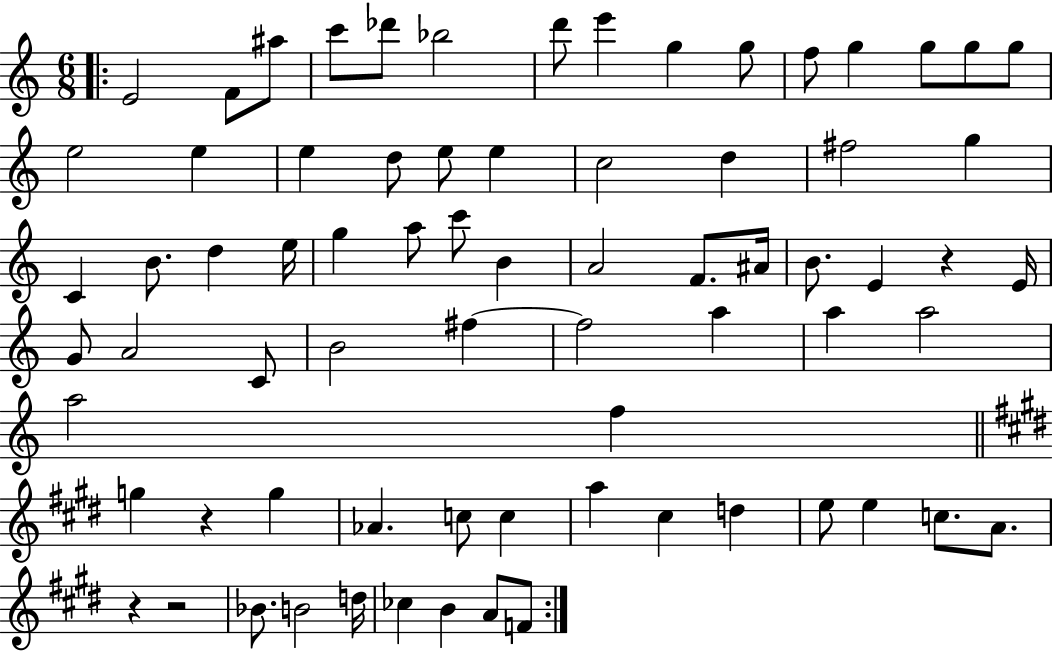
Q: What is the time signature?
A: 6/8